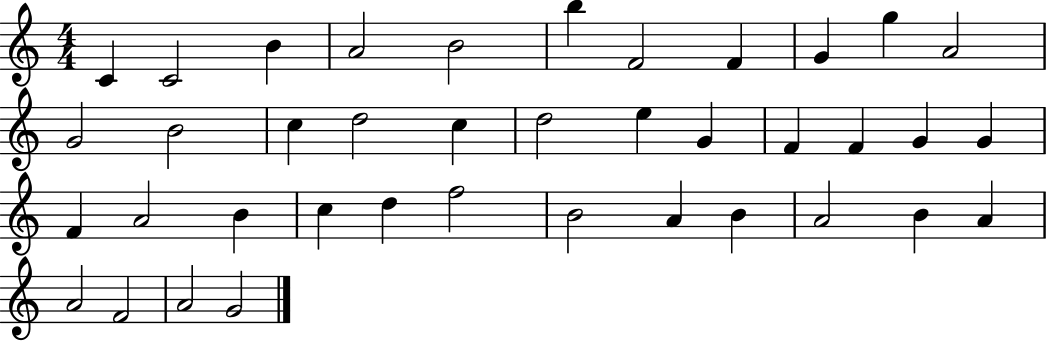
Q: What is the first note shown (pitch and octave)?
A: C4